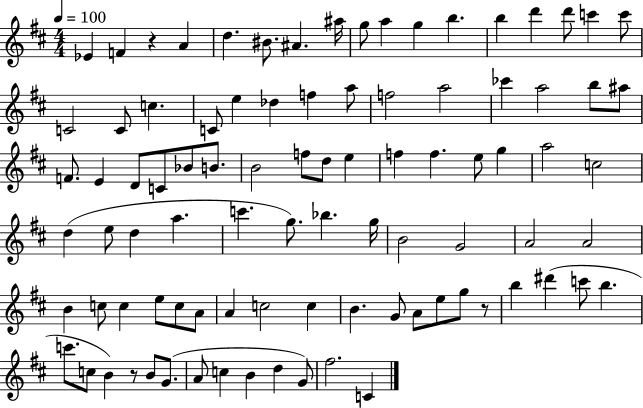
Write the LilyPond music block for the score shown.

{
  \clef treble
  \numericTimeSignature
  \time 4/4
  \key d \major
  \tempo 4 = 100
  ees'4 f'4 r4 a'4 | d''4. bis'8. ais'4. ais''16 | g''8 a''4 g''4 b''4. | b''4 d'''4 d'''8 c'''4 c'''8 | \break c'2 c'8 c''4. | c'8 e''4 des''4 f''4 a''8 | f''2 a''2 | ces'''4 a''2 b''8 ais''8 | \break f'8. e'4 d'8 c'8 bes'8 b'8. | b'2 f''8 d''8 e''4 | f''4 f''4. e''8 g''4 | a''2 c''2 | \break d''4( e''8 d''4 a''4. | c'''4. g''8.) bes''4. g''16 | b'2 g'2 | a'2 a'2 | \break b'4 c''8 c''4 e''8 c''8 a'8 | a'4 c''2 c''4 | b'4. g'8 a'8 e''8 g''8 r8 | b''4 dis'''4( c'''8 b''4. | \break c'''8. c''8 b'4) r8 b'8 g'8.( | a'8 c''4 b'4 d''4 g'8) | fis''2. c'4 | \bar "|."
}